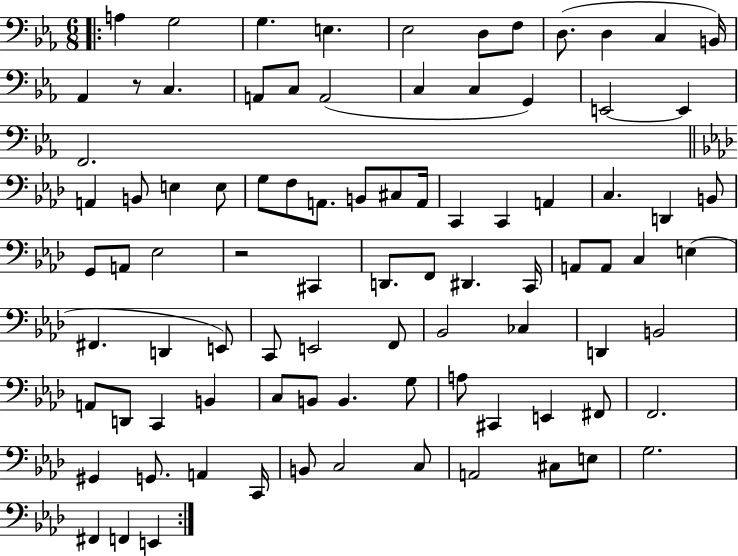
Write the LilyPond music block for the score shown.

{
  \clef bass
  \numericTimeSignature
  \time 6/8
  \key ees \major
  \repeat volta 2 { \bar ".|:" a4 g2 | g4. e4. | ees2 d8 f8 | d8.( d4 c4 b,16) | \break aes,4 r8 c4. | a,8 c8 a,2( | c4 c4 g,4) | e,2~ e,4 | \break f,2. | \bar "||" \break \key aes \major a,4 b,8 e4 e8 | g8 f8 a,8. b,8 cis8 a,16 | c,4 c,4 a,4 | c4. d,4 b,8 | \break g,8 a,8 ees2 | r2 cis,4 | d,8. f,8 dis,4. c,16 | a,8 a,8 c4 e4( | \break fis,4. d,4 e,8) | c,8 e,2 f,8 | bes,2 ces4 | d,4 b,2 | \break a,8 d,8 c,4 b,4 | c8 b,8 b,4. g8 | a8 cis,4 e,4 fis,8 | f,2. | \break gis,4 g,8. a,4 c,16 | b,8 c2 c8 | a,2 cis8 e8 | g2. | \break fis,4 f,4 e,4 | }
}